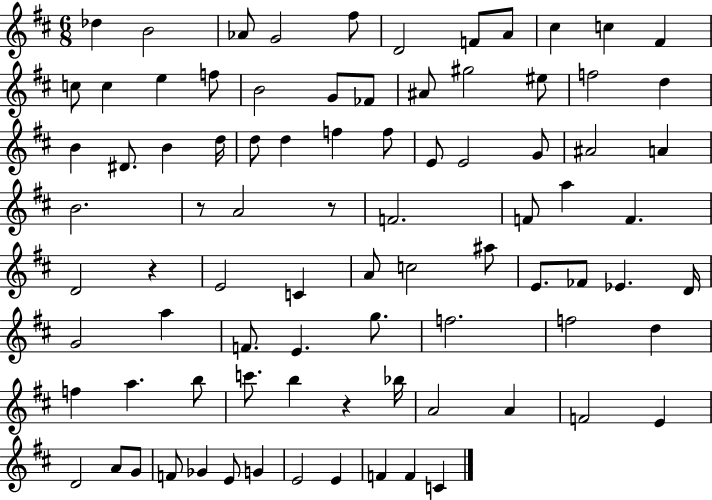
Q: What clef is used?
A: treble